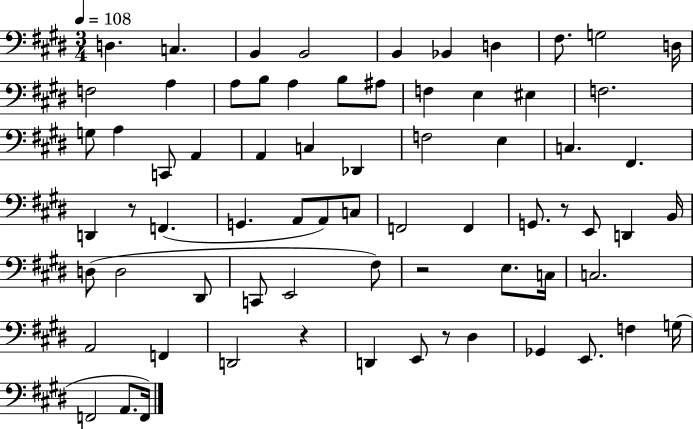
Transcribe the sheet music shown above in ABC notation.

X:1
T:
M:3/4
L:1/8
Q:1/4=108
K:E clef=bass
=D,3 =C,3 | B,,2 B,,4 | B,,2 _B,,2 =D,2 | F,3/2 =G,4 =D,/2 |
=F,4 A,2 | A, B, A,2 B, ^A, | =F,2 E,2 ^E,2 | =F,6 |
=G, A,2 =C,, A,,2 | A,,2 =C,2 _D,,2 | =F,4 E,2 | =C,3 F,,3 |
=D,,2 z (=F,,3 | =G,,3 A,, A,,) =C, | =F,,4 =F,,2 | =G,,3/2 z E,, =D,,2 B,,/2 |
(=D, =D,4 ^D,, | =C,, E,,4 F,) | z4 E,3/2 =C,/2 | =C,6 |
A,,4 =F,,2 | =D,,4 z2 | =D,,2 E,, z ^D,2 | _G,,2 E,,3/2 =F,2 (=G,/2 |
=F,,4 A,,3/2 =F,,/2) |]